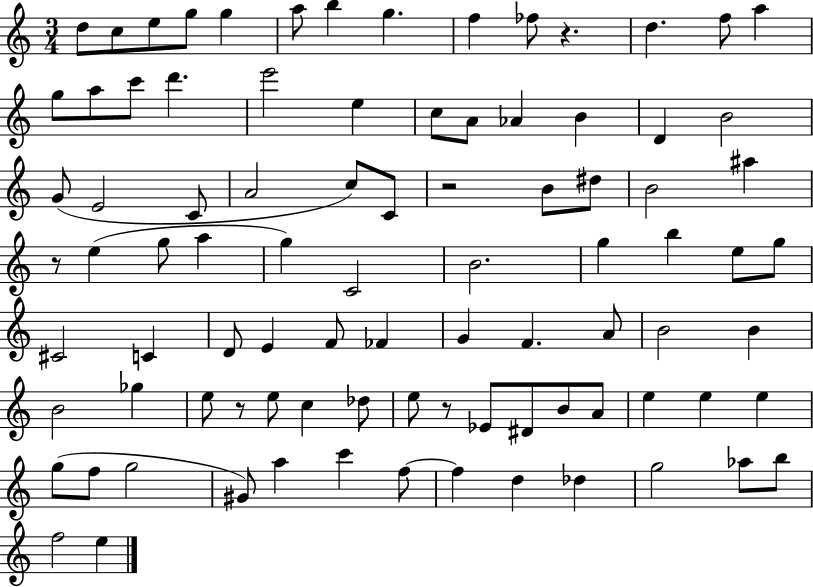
{
  \clef treble
  \numericTimeSignature
  \time 3/4
  \key c \major
  d''8 c''8 e''8 g''8 g''4 | a''8 b''4 g''4. | f''4 fes''8 r4. | d''4. f''8 a''4 | \break g''8 a''8 c'''8 d'''4. | e'''2 e''4 | c''8 a'8 aes'4 b'4 | d'4 b'2 | \break g'8( e'2 c'8 | a'2 c''8) c'8 | r2 b'8 dis''8 | b'2 ais''4 | \break r8 e''4( g''8 a''4 | g''4) c'2 | b'2. | g''4 b''4 e''8 g''8 | \break cis'2 c'4 | d'8 e'4 f'8 fes'4 | g'4 f'4. a'8 | b'2 b'4 | \break b'2 ges''4 | e''8 r8 e''8 c''4 des''8 | e''8 r8 ees'8 dis'8 b'8 a'8 | e''4 e''4 e''4 | \break g''8( f''8 g''2 | gis'8) a''4 c'''4 f''8~ | f''4 d''4 des''4 | g''2 aes''8 b''8 | \break f''2 e''4 | \bar "|."
}